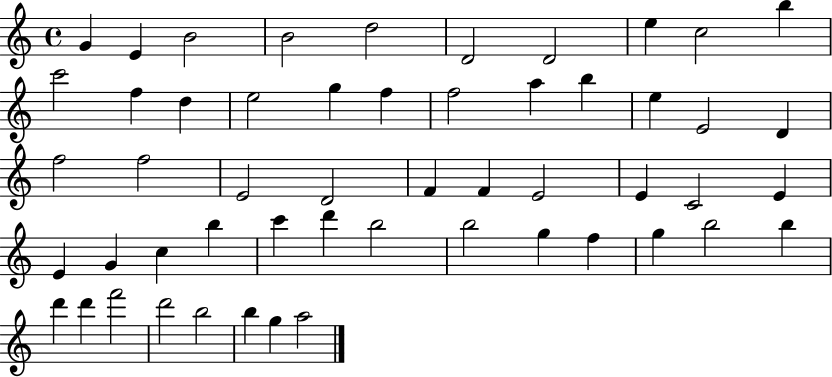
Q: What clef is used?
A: treble